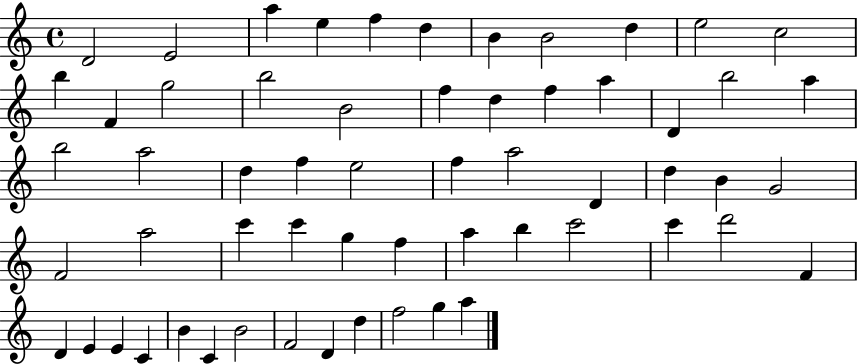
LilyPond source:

{
  \clef treble
  \time 4/4
  \defaultTimeSignature
  \key c \major
  d'2 e'2 | a''4 e''4 f''4 d''4 | b'4 b'2 d''4 | e''2 c''2 | \break b''4 f'4 g''2 | b''2 b'2 | f''4 d''4 f''4 a''4 | d'4 b''2 a''4 | \break b''2 a''2 | d''4 f''4 e''2 | f''4 a''2 d'4 | d''4 b'4 g'2 | \break f'2 a''2 | c'''4 c'''4 g''4 f''4 | a''4 b''4 c'''2 | c'''4 d'''2 f'4 | \break d'4 e'4 e'4 c'4 | b'4 c'4 b'2 | f'2 d'4 d''4 | f''2 g''4 a''4 | \break \bar "|."
}